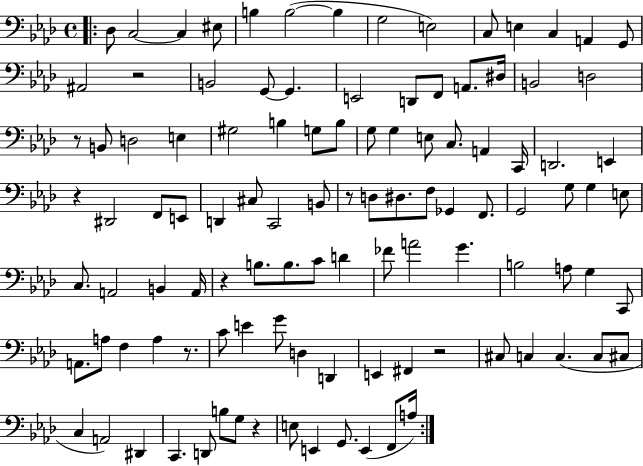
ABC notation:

X:1
T:
M:C
L:1/8
K:Ab clef=bass
|: D, C,4- C,2 ^E, | =B,2 (=B,4- =B,2 | G,4 =E,4) | C, =E,2 C,2 =A,,2 G,, |
^A,,4 z4 | =B,,4 G,,- G,,3 | =E,,4 =D,, F,, =A,,3/2 ^D,/2 | =B,,4 =D,4 |
z =B,, =D,4 =E,2 | ^G,4 =B,2 =G, =B, | G, G,2 =E, C,3/2 =A,,2 C,,/2 | =D,,6 =E,,2 |
z2 ^D,,4 F,, =E,, | =D,,2 ^C, =C,,4 =B,, | z =D, ^D,3/2 F, _G,,2 F,,3/2 | G,,4 G, G,2 =E, |
C,3/2 =A,,4 =B,,2 =A,,/2 | z2 =B,3/2 =B,3/2 C =D2 | _F =A4 G3 | =B,4 =A, G,2 C,, |
=A,,3/2 =A, F,2 =A,2 z3/2 | C =E2 G =D,2 =D,,2 | =E,,2 ^F,,2 z4 | ^C, =C,2 (=C,3 =C, ^C, |
C,2 =A,,4) ^D,,2 | C,,3 =D,, =B, G, z2 | =E, =E,,2 G,,3/2 (=E,,2 F,, =A,/2) :|